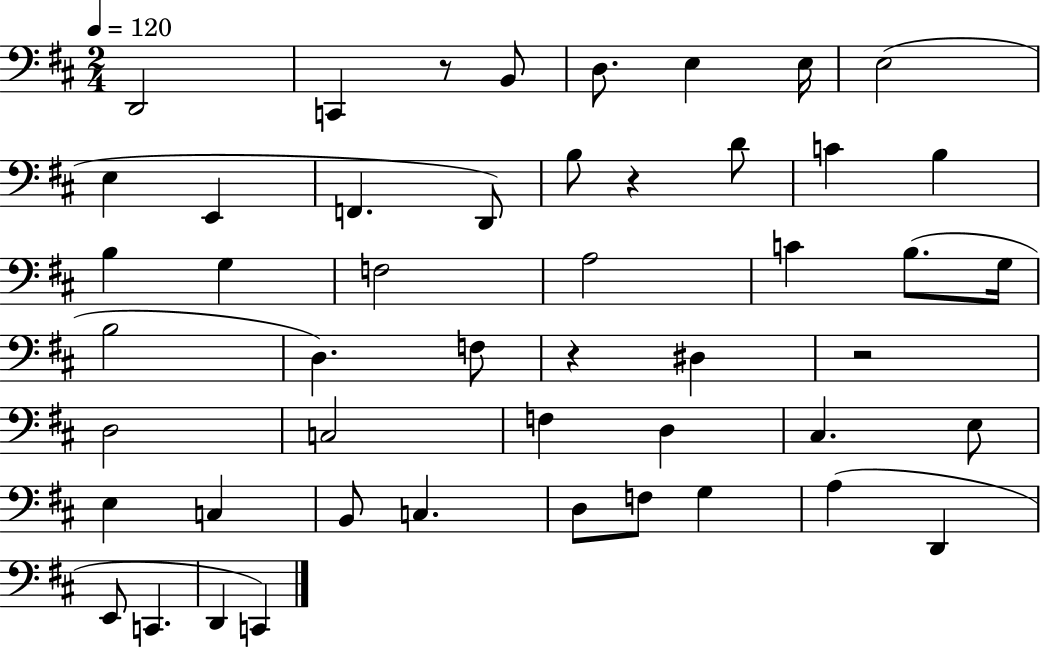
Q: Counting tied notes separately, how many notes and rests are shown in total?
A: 49